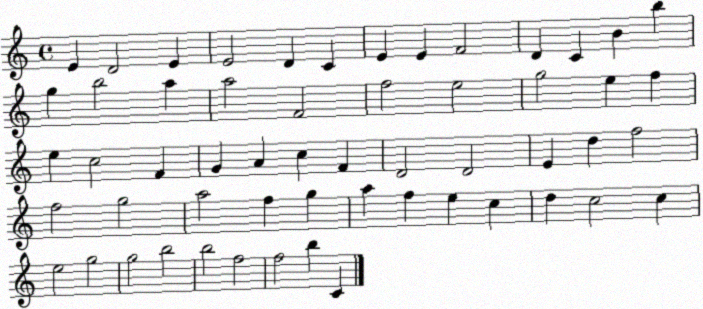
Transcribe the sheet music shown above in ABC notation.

X:1
T:
M:C
L:1/8
K:C
E2 D4 E2 | E4 D2 C2 | E2 E2 F4 | D2 C2 B2 b2 |
g2 b4 a2 | a4 F4 | f4 e4 | g4 e2 f2 |
e2 c4 F2 | G2 A2 c2 F2 | D4 D4 | E2 d2 f4 |
f4 g4 | a4 f2 g2 | a2 f2 e2 c2 | d2 c4 c2 |
e4 g4 | g4 b4 | b4 f4 | f4 b2 C2 |]